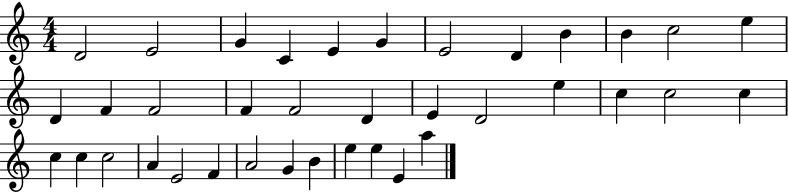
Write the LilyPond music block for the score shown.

{
  \clef treble
  \numericTimeSignature
  \time 4/4
  \key c \major
  d'2 e'2 | g'4 c'4 e'4 g'4 | e'2 d'4 b'4 | b'4 c''2 e''4 | \break d'4 f'4 f'2 | f'4 f'2 d'4 | e'4 d'2 e''4 | c''4 c''2 c''4 | \break c''4 c''4 c''2 | a'4 e'2 f'4 | a'2 g'4 b'4 | e''4 e''4 e'4 a''4 | \break \bar "|."
}